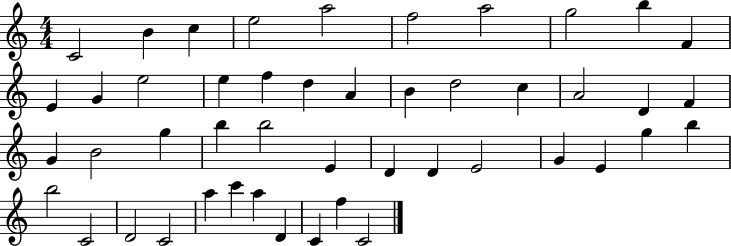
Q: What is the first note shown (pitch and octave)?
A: C4